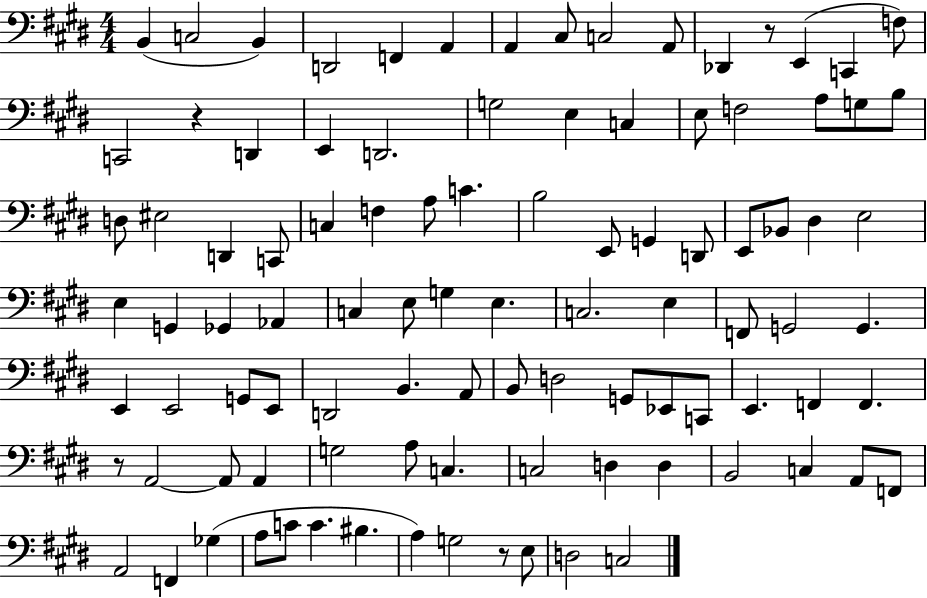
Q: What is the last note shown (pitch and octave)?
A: C3